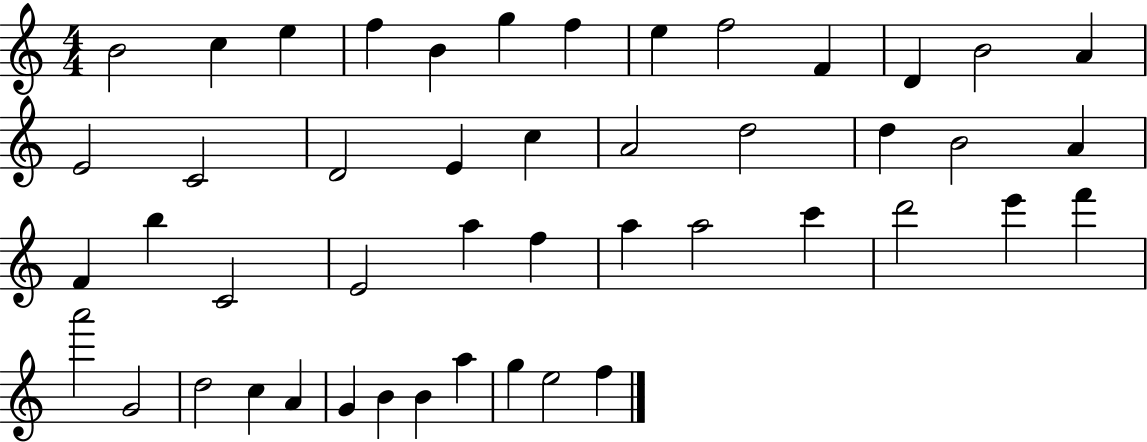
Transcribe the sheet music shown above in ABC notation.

X:1
T:
M:4/4
L:1/8
K:C
B4 c2 e2 | f2 B2 g2 f2 | e2 f4 F2 | D2 B4 A2 |
E4 C4 | D4 E2 c2 | A4 d4 | d2 B4 A2 |
F2 b2 C4 | E4 a2 f2 | a2 a4 c'2 | d'4 e'2 f'2 |
a'4 G4 | d4 c2 A2 | G2 B2 B2 a2 | g2 e4 f2 |]